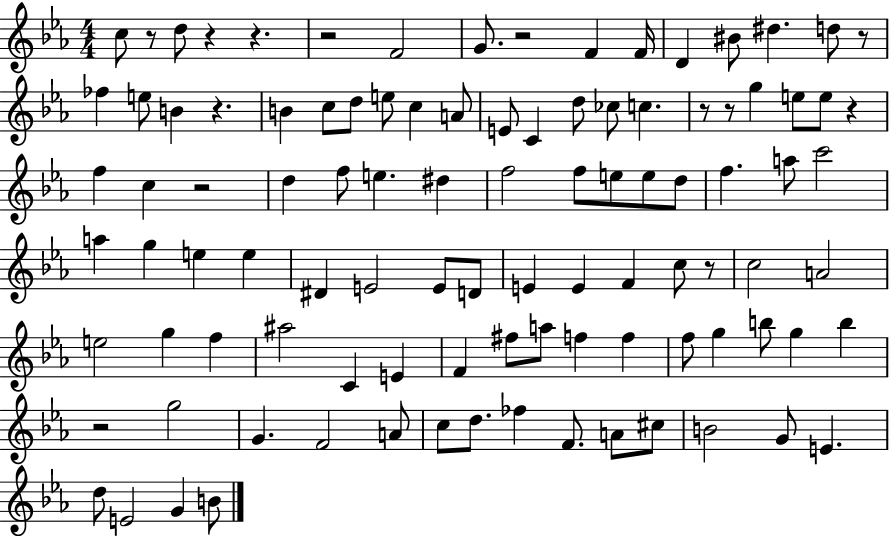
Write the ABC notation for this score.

X:1
T:
M:4/4
L:1/8
K:Eb
c z d z2 z3 | z4 F4 | G3/2 z4 F2 F/2 | D2 ^B ^d3 =d z |
_f2 =e =B2 z3 | =B2 c d =e c2 =A | =E C2 d _c =c3 | z z g2 =e =e z2 |
f2 c2 z4 | d2 f =e3 ^d2 | f4 f =e =e d | f3 =a c'4 |
=a2 g2 =e2 =e2 | ^D2 =E4 =E =D | =E2 =E2 F2 c z | c4 =A4 |
=e4 g2 f2 | ^a4 C2 =E2 | F2 ^f =a =f2 =f2 | f g2 =b g2 =b2 |
z4 g4 | G3 F4 =A | c d3/2 _f2 =F3/2 =A ^c | =B4 G =E3 |
d =E4 G2 =B |]